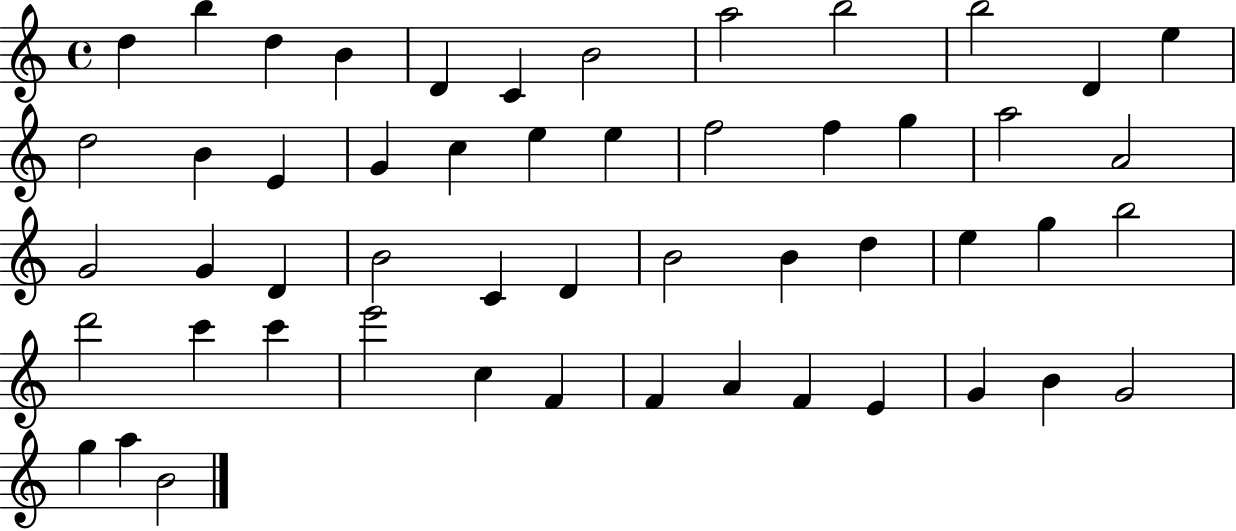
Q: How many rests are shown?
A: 0